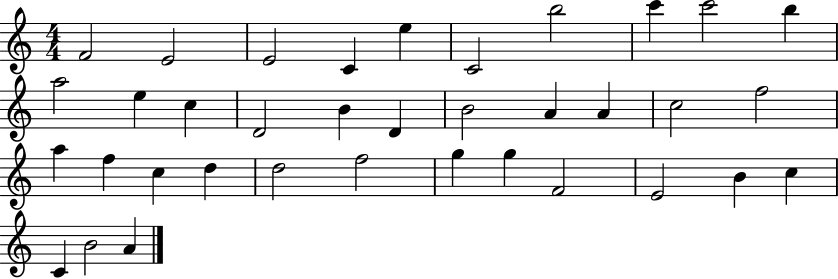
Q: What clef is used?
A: treble